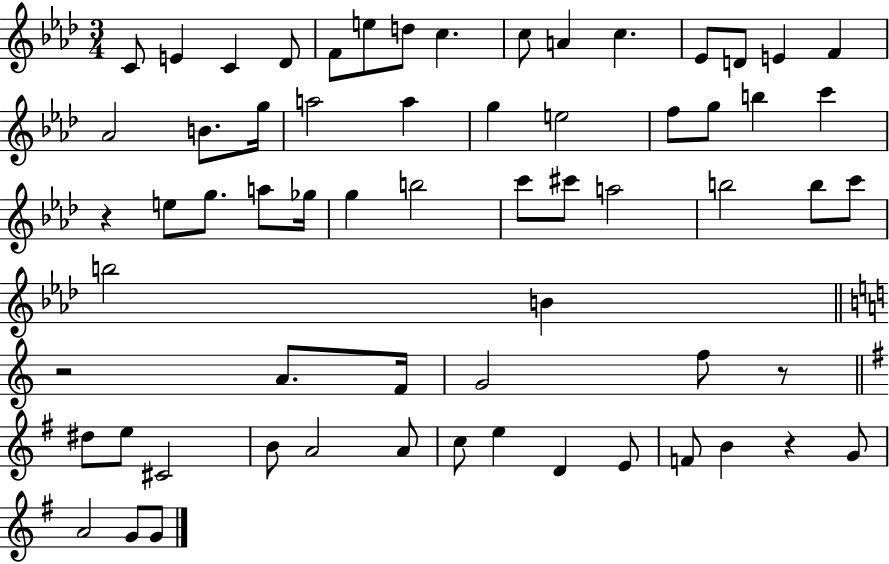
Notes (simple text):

C4/e E4/q C4/q Db4/e F4/e E5/e D5/e C5/q. C5/e A4/q C5/q. Eb4/e D4/e E4/q F4/q Ab4/h B4/e. G5/s A5/h A5/q G5/q E5/h F5/e G5/e B5/q C6/q R/q E5/e G5/e. A5/e Gb5/s G5/q B5/h C6/e C#6/e A5/h B5/h B5/e C6/e B5/h B4/q R/h A4/e. F4/s G4/h F5/e R/e D#5/e E5/e C#4/h B4/e A4/h A4/e C5/e E5/q D4/q E4/e F4/e B4/q R/q G4/e A4/h G4/e G4/e